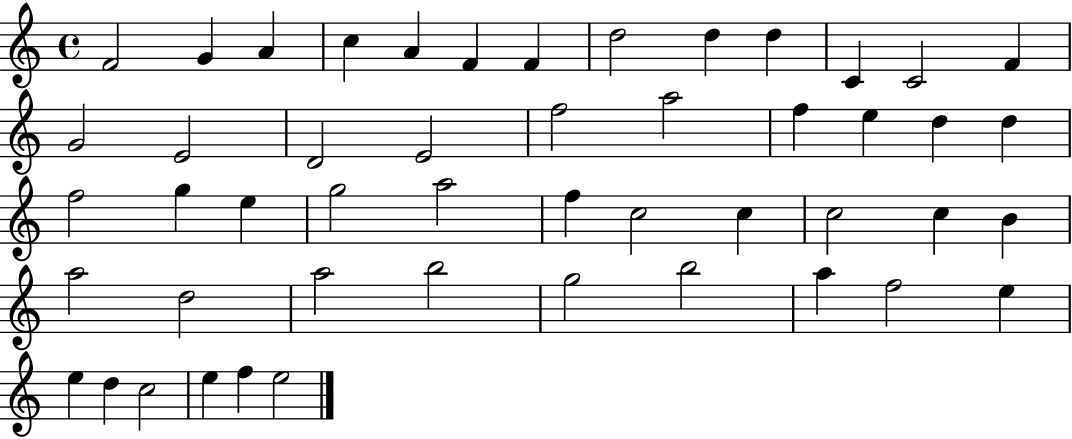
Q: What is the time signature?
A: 4/4